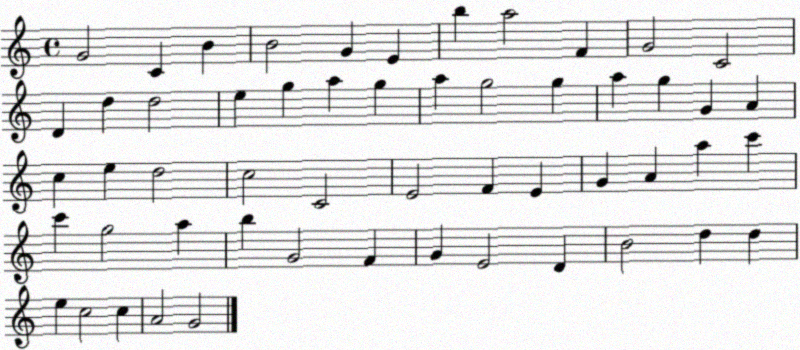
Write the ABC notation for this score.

X:1
T:
M:C
L:1/8
K:C
G4 C2 B2 | B4 G2 E2 | b2 a4 F2 | G4 C4 |
D2 d2 d4 | e2 g2 a2 g2 | a2 g4 g2 | a2 g2 G2 A2 |
c2 e2 d4 | c4 C4 | E4 F2 E2 | G2 A2 a2 c'2 |
c'2 g4 a2 | b2 G4 F2 | G2 E4 D2 | B4 d2 d2 |
e2 c4 c2 | A4 G4 |]